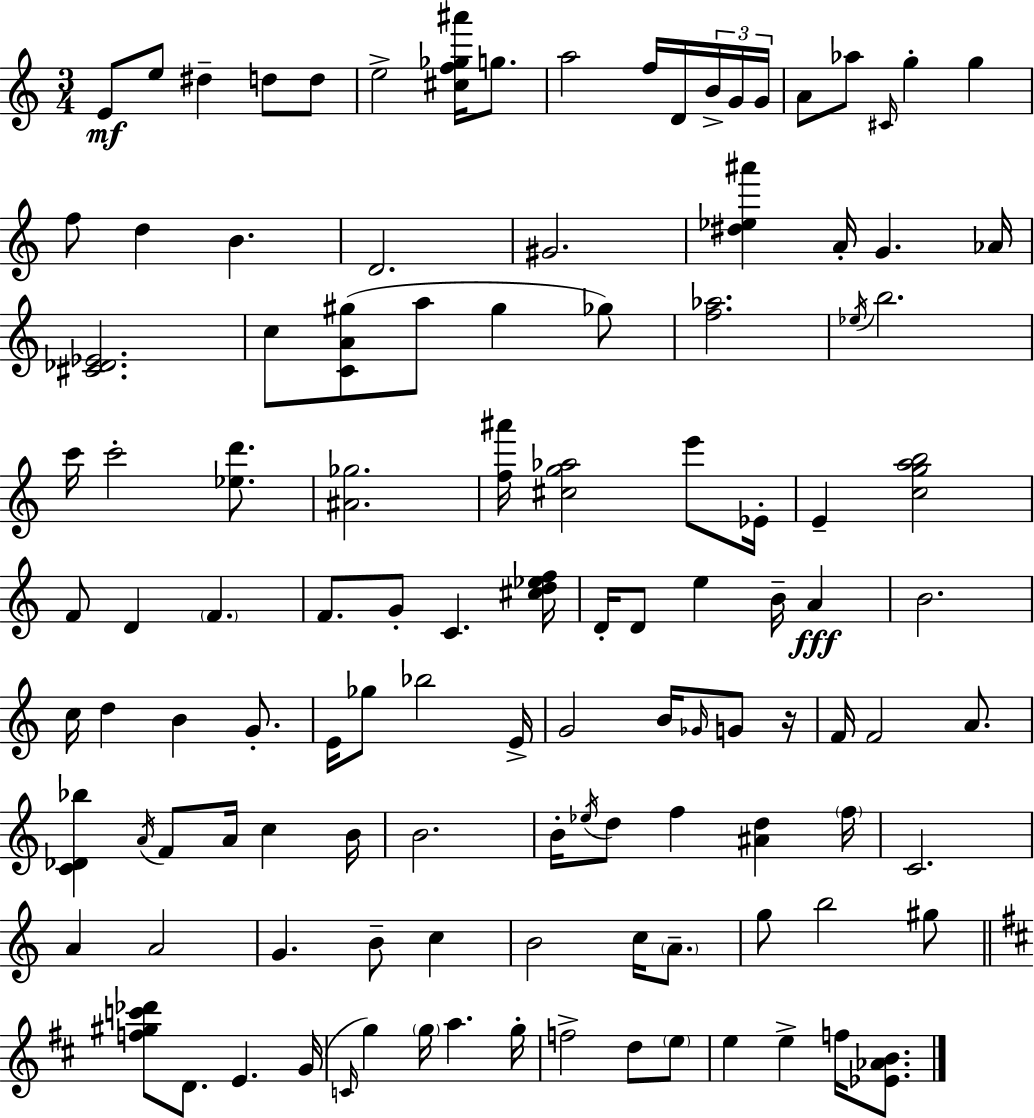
{
  \clef treble
  \numericTimeSignature
  \time 3/4
  \key a \minor
  e'8\mf e''8 dis''4-- d''8 d''8 | e''2-> <cis'' f'' ges'' ais'''>16 g''8. | a''2 f''16 d'16 \tuplet 3/2 { b'16-> g'16 g'16 } | a'8 aes''8 \grace { cis'16 } g''4-. g''4 | \break f''8 d''4 b'4. | d'2. | gis'2. | <dis'' ees'' ais'''>4 a'16-. g'4. aes'16 | \break <cis' des' ees'>2. | c''8 <c' a' gis''>8( a''8 gis''4 ges''8) | <f'' aes''>2. | \acciaccatura { ees''16 } b''2. | \break c'''16 c'''2-. <ees'' d'''>8. | <ais' ges''>2. | <f'' ais'''>16 <cis'' g'' aes''>2 e'''8 ees'16-. | e'4-- <c'' g'' a'' b''>2 | \break f'8 d'4 \parenthesize f'4. | f'8. g'8-. c'4. <cis'' d'' ees'' f''>16 | d'16-. d'8 e''4 b'16-- a'4\fff | b'2. | \break c''16 d''4 b'4 g'8.-. | e'16 ges''8 bes''2 e'16-> | g'2 b'16 \grace { ges'16 } g'8 r16 | f'16 f'2 a'8. | \break <c' des' bes''>4 \acciaccatura { a'16 } f'8 a'16 c''4 b'16 | b'2. | b'16-. \acciaccatura { ees''16 } d''8 f''4 <ais' d''>4 \parenthesize f''16 | c'2. | \break a'4 a'2 | g'4. b'8-- c''4 | b'2 c''16 \parenthesize a'8.-- | g''8 b''2 gis''8 | \break \bar "||" \break \key b \minor <f'' gis'' c''' des'''>8 d'8. e'4. g'16( | \grace { c'16 } g''4) \parenthesize g''16 a''4. g''16-. | f''2-> d''8 \parenthesize e''8 | e''4 e''4-> f''16 <ees' aes' b'>8. | \break \bar "|."
}